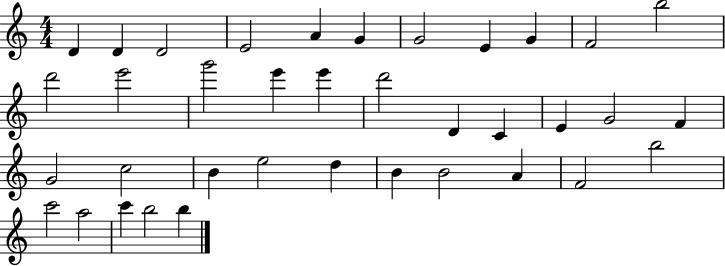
{
  \clef treble
  \numericTimeSignature
  \time 4/4
  \key c \major
  d'4 d'4 d'2 | e'2 a'4 g'4 | g'2 e'4 g'4 | f'2 b''2 | \break d'''2 e'''2 | g'''2 e'''4 e'''4 | d'''2 d'4 c'4 | e'4 g'2 f'4 | \break g'2 c''2 | b'4 e''2 d''4 | b'4 b'2 a'4 | f'2 b''2 | \break c'''2 a''2 | c'''4 b''2 b''4 | \bar "|."
}